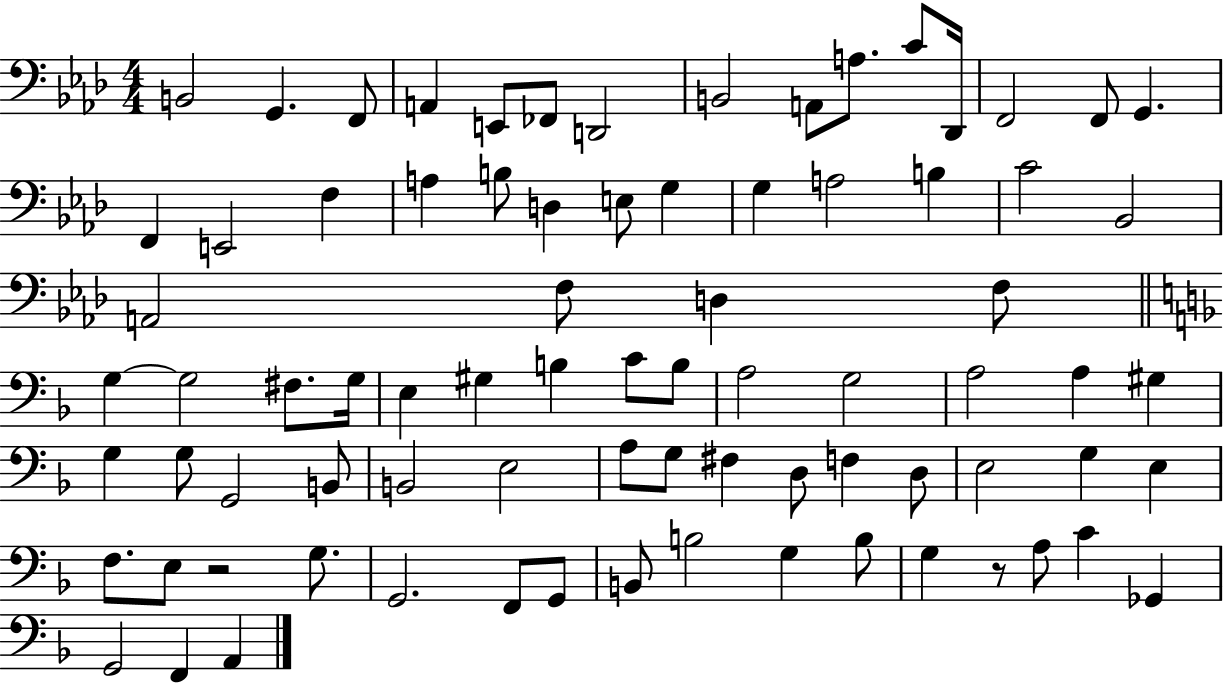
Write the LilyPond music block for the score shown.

{
  \clef bass
  \numericTimeSignature
  \time 4/4
  \key aes \major
  b,2 g,4. f,8 | a,4 e,8 fes,8 d,2 | b,2 a,8 a8. c'8 des,16 | f,2 f,8 g,4. | \break f,4 e,2 f4 | a4 b8 d4 e8 g4 | g4 a2 b4 | c'2 bes,2 | \break a,2 f8 d4 f8 | \bar "||" \break \key f \major g4~ g2 fis8. g16 | e4 gis4 b4 c'8 b8 | a2 g2 | a2 a4 gis4 | \break g4 g8 g,2 b,8 | b,2 e2 | a8 g8 fis4 d8 f4 d8 | e2 g4 e4 | \break f8. e8 r2 g8. | g,2. f,8 g,8 | b,8 b2 g4 b8 | g4 r8 a8 c'4 ges,4 | \break g,2 f,4 a,4 | \bar "|."
}